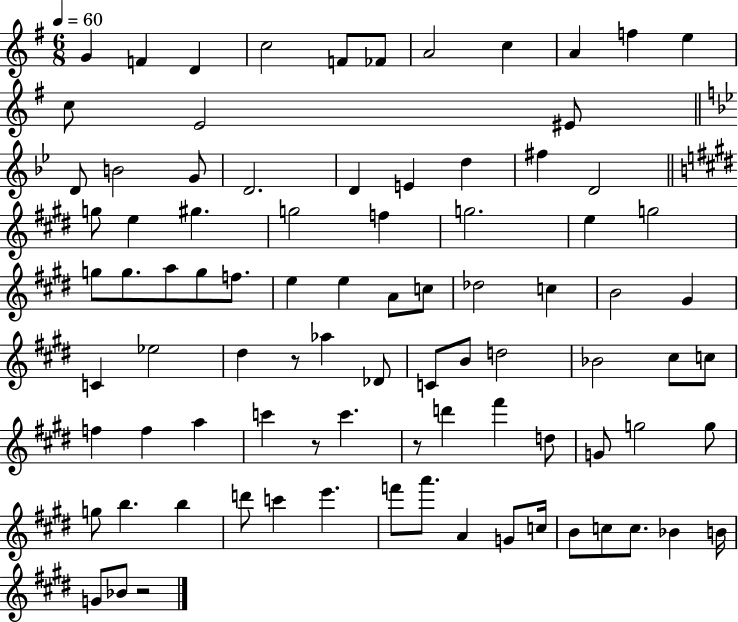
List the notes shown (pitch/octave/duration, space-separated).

G4/q F4/q D4/q C5/h F4/e Fb4/e A4/h C5/q A4/q F5/q E5/q C5/e E4/h E#4/e D4/e B4/h G4/e D4/h. D4/q E4/q D5/q F#5/q D4/h G5/e E5/q G#5/q. G5/h F5/q G5/h. E5/q G5/h G5/e G5/e. A5/e G5/e F5/e. E5/q E5/q A4/e C5/e Db5/h C5/q B4/h G#4/q C4/q Eb5/h D#5/q R/e Ab5/q Db4/e C4/e B4/e D5/h Bb4/h C#5/e C5/e F5/q F5/q A5/q C6/q R/e C6/q. R/e D6/q F#6/q D5/e G4/e G5/h G5/e G5/e B5/q. B5/q D6/e C6/q E6/q. F6/e A6/e. A4/q G4/e C5/s B4/e C5/e C5/e. Bb4/q B4/s G4/e Bb4/e R/h